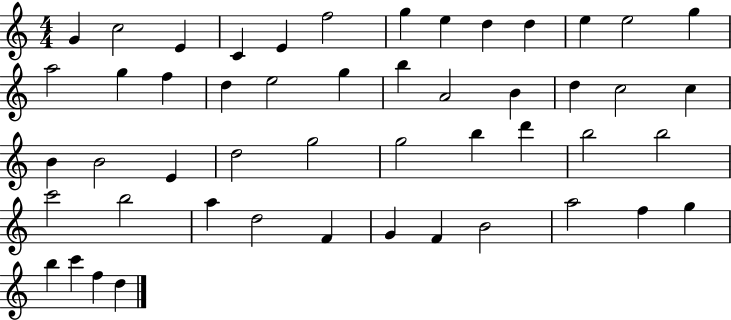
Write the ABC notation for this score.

X:1
T:
M:4/4
L:1/8
K:C
G2 c4 E2 | C2 E2 f4 | g2 e2 d2 d2 | e2 e4 g2 |
a4 g2 f2 | d2 e4 g2 | b2 A4 B2 | d2 c4 c2 |
B2 B4 E2 | d4 g4 | g4 b2 d'2 | b4 b4 |
c'4 b4 | a2 d4 F2 | G2 F2 B4 | a4 f2 g2 |
b2 c'2 f2 d2 |]